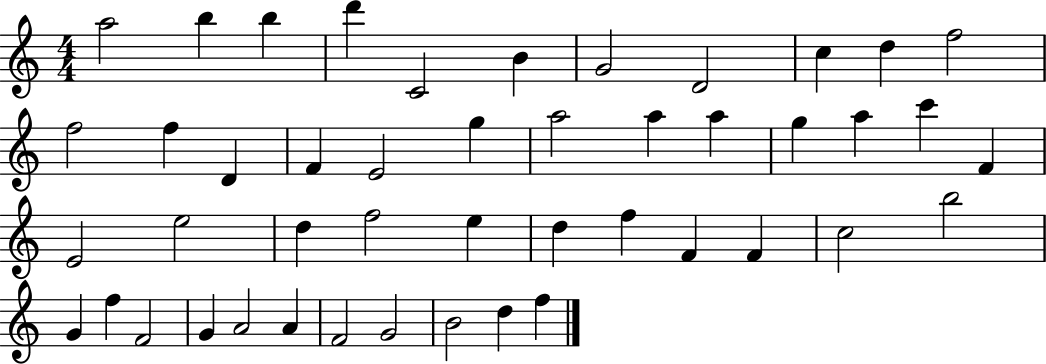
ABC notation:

X:1
T:
M:4/4
L:1/8
K:C
a4 b2 b2 | d'2 C4 B2 | G4 D4 | c2 d2 f4 |
f4 f2 D2 | F2 E4 g2 | a4 a2 a2 | g2 a2 c'2 F2 |
E4 e4 | d2 f4 e2 | d2 f2 F2 F2 | c4 b4 |
G2 f2 F4 | G2 A4 A2 | F4 G4 | B4 d2 f2 |]